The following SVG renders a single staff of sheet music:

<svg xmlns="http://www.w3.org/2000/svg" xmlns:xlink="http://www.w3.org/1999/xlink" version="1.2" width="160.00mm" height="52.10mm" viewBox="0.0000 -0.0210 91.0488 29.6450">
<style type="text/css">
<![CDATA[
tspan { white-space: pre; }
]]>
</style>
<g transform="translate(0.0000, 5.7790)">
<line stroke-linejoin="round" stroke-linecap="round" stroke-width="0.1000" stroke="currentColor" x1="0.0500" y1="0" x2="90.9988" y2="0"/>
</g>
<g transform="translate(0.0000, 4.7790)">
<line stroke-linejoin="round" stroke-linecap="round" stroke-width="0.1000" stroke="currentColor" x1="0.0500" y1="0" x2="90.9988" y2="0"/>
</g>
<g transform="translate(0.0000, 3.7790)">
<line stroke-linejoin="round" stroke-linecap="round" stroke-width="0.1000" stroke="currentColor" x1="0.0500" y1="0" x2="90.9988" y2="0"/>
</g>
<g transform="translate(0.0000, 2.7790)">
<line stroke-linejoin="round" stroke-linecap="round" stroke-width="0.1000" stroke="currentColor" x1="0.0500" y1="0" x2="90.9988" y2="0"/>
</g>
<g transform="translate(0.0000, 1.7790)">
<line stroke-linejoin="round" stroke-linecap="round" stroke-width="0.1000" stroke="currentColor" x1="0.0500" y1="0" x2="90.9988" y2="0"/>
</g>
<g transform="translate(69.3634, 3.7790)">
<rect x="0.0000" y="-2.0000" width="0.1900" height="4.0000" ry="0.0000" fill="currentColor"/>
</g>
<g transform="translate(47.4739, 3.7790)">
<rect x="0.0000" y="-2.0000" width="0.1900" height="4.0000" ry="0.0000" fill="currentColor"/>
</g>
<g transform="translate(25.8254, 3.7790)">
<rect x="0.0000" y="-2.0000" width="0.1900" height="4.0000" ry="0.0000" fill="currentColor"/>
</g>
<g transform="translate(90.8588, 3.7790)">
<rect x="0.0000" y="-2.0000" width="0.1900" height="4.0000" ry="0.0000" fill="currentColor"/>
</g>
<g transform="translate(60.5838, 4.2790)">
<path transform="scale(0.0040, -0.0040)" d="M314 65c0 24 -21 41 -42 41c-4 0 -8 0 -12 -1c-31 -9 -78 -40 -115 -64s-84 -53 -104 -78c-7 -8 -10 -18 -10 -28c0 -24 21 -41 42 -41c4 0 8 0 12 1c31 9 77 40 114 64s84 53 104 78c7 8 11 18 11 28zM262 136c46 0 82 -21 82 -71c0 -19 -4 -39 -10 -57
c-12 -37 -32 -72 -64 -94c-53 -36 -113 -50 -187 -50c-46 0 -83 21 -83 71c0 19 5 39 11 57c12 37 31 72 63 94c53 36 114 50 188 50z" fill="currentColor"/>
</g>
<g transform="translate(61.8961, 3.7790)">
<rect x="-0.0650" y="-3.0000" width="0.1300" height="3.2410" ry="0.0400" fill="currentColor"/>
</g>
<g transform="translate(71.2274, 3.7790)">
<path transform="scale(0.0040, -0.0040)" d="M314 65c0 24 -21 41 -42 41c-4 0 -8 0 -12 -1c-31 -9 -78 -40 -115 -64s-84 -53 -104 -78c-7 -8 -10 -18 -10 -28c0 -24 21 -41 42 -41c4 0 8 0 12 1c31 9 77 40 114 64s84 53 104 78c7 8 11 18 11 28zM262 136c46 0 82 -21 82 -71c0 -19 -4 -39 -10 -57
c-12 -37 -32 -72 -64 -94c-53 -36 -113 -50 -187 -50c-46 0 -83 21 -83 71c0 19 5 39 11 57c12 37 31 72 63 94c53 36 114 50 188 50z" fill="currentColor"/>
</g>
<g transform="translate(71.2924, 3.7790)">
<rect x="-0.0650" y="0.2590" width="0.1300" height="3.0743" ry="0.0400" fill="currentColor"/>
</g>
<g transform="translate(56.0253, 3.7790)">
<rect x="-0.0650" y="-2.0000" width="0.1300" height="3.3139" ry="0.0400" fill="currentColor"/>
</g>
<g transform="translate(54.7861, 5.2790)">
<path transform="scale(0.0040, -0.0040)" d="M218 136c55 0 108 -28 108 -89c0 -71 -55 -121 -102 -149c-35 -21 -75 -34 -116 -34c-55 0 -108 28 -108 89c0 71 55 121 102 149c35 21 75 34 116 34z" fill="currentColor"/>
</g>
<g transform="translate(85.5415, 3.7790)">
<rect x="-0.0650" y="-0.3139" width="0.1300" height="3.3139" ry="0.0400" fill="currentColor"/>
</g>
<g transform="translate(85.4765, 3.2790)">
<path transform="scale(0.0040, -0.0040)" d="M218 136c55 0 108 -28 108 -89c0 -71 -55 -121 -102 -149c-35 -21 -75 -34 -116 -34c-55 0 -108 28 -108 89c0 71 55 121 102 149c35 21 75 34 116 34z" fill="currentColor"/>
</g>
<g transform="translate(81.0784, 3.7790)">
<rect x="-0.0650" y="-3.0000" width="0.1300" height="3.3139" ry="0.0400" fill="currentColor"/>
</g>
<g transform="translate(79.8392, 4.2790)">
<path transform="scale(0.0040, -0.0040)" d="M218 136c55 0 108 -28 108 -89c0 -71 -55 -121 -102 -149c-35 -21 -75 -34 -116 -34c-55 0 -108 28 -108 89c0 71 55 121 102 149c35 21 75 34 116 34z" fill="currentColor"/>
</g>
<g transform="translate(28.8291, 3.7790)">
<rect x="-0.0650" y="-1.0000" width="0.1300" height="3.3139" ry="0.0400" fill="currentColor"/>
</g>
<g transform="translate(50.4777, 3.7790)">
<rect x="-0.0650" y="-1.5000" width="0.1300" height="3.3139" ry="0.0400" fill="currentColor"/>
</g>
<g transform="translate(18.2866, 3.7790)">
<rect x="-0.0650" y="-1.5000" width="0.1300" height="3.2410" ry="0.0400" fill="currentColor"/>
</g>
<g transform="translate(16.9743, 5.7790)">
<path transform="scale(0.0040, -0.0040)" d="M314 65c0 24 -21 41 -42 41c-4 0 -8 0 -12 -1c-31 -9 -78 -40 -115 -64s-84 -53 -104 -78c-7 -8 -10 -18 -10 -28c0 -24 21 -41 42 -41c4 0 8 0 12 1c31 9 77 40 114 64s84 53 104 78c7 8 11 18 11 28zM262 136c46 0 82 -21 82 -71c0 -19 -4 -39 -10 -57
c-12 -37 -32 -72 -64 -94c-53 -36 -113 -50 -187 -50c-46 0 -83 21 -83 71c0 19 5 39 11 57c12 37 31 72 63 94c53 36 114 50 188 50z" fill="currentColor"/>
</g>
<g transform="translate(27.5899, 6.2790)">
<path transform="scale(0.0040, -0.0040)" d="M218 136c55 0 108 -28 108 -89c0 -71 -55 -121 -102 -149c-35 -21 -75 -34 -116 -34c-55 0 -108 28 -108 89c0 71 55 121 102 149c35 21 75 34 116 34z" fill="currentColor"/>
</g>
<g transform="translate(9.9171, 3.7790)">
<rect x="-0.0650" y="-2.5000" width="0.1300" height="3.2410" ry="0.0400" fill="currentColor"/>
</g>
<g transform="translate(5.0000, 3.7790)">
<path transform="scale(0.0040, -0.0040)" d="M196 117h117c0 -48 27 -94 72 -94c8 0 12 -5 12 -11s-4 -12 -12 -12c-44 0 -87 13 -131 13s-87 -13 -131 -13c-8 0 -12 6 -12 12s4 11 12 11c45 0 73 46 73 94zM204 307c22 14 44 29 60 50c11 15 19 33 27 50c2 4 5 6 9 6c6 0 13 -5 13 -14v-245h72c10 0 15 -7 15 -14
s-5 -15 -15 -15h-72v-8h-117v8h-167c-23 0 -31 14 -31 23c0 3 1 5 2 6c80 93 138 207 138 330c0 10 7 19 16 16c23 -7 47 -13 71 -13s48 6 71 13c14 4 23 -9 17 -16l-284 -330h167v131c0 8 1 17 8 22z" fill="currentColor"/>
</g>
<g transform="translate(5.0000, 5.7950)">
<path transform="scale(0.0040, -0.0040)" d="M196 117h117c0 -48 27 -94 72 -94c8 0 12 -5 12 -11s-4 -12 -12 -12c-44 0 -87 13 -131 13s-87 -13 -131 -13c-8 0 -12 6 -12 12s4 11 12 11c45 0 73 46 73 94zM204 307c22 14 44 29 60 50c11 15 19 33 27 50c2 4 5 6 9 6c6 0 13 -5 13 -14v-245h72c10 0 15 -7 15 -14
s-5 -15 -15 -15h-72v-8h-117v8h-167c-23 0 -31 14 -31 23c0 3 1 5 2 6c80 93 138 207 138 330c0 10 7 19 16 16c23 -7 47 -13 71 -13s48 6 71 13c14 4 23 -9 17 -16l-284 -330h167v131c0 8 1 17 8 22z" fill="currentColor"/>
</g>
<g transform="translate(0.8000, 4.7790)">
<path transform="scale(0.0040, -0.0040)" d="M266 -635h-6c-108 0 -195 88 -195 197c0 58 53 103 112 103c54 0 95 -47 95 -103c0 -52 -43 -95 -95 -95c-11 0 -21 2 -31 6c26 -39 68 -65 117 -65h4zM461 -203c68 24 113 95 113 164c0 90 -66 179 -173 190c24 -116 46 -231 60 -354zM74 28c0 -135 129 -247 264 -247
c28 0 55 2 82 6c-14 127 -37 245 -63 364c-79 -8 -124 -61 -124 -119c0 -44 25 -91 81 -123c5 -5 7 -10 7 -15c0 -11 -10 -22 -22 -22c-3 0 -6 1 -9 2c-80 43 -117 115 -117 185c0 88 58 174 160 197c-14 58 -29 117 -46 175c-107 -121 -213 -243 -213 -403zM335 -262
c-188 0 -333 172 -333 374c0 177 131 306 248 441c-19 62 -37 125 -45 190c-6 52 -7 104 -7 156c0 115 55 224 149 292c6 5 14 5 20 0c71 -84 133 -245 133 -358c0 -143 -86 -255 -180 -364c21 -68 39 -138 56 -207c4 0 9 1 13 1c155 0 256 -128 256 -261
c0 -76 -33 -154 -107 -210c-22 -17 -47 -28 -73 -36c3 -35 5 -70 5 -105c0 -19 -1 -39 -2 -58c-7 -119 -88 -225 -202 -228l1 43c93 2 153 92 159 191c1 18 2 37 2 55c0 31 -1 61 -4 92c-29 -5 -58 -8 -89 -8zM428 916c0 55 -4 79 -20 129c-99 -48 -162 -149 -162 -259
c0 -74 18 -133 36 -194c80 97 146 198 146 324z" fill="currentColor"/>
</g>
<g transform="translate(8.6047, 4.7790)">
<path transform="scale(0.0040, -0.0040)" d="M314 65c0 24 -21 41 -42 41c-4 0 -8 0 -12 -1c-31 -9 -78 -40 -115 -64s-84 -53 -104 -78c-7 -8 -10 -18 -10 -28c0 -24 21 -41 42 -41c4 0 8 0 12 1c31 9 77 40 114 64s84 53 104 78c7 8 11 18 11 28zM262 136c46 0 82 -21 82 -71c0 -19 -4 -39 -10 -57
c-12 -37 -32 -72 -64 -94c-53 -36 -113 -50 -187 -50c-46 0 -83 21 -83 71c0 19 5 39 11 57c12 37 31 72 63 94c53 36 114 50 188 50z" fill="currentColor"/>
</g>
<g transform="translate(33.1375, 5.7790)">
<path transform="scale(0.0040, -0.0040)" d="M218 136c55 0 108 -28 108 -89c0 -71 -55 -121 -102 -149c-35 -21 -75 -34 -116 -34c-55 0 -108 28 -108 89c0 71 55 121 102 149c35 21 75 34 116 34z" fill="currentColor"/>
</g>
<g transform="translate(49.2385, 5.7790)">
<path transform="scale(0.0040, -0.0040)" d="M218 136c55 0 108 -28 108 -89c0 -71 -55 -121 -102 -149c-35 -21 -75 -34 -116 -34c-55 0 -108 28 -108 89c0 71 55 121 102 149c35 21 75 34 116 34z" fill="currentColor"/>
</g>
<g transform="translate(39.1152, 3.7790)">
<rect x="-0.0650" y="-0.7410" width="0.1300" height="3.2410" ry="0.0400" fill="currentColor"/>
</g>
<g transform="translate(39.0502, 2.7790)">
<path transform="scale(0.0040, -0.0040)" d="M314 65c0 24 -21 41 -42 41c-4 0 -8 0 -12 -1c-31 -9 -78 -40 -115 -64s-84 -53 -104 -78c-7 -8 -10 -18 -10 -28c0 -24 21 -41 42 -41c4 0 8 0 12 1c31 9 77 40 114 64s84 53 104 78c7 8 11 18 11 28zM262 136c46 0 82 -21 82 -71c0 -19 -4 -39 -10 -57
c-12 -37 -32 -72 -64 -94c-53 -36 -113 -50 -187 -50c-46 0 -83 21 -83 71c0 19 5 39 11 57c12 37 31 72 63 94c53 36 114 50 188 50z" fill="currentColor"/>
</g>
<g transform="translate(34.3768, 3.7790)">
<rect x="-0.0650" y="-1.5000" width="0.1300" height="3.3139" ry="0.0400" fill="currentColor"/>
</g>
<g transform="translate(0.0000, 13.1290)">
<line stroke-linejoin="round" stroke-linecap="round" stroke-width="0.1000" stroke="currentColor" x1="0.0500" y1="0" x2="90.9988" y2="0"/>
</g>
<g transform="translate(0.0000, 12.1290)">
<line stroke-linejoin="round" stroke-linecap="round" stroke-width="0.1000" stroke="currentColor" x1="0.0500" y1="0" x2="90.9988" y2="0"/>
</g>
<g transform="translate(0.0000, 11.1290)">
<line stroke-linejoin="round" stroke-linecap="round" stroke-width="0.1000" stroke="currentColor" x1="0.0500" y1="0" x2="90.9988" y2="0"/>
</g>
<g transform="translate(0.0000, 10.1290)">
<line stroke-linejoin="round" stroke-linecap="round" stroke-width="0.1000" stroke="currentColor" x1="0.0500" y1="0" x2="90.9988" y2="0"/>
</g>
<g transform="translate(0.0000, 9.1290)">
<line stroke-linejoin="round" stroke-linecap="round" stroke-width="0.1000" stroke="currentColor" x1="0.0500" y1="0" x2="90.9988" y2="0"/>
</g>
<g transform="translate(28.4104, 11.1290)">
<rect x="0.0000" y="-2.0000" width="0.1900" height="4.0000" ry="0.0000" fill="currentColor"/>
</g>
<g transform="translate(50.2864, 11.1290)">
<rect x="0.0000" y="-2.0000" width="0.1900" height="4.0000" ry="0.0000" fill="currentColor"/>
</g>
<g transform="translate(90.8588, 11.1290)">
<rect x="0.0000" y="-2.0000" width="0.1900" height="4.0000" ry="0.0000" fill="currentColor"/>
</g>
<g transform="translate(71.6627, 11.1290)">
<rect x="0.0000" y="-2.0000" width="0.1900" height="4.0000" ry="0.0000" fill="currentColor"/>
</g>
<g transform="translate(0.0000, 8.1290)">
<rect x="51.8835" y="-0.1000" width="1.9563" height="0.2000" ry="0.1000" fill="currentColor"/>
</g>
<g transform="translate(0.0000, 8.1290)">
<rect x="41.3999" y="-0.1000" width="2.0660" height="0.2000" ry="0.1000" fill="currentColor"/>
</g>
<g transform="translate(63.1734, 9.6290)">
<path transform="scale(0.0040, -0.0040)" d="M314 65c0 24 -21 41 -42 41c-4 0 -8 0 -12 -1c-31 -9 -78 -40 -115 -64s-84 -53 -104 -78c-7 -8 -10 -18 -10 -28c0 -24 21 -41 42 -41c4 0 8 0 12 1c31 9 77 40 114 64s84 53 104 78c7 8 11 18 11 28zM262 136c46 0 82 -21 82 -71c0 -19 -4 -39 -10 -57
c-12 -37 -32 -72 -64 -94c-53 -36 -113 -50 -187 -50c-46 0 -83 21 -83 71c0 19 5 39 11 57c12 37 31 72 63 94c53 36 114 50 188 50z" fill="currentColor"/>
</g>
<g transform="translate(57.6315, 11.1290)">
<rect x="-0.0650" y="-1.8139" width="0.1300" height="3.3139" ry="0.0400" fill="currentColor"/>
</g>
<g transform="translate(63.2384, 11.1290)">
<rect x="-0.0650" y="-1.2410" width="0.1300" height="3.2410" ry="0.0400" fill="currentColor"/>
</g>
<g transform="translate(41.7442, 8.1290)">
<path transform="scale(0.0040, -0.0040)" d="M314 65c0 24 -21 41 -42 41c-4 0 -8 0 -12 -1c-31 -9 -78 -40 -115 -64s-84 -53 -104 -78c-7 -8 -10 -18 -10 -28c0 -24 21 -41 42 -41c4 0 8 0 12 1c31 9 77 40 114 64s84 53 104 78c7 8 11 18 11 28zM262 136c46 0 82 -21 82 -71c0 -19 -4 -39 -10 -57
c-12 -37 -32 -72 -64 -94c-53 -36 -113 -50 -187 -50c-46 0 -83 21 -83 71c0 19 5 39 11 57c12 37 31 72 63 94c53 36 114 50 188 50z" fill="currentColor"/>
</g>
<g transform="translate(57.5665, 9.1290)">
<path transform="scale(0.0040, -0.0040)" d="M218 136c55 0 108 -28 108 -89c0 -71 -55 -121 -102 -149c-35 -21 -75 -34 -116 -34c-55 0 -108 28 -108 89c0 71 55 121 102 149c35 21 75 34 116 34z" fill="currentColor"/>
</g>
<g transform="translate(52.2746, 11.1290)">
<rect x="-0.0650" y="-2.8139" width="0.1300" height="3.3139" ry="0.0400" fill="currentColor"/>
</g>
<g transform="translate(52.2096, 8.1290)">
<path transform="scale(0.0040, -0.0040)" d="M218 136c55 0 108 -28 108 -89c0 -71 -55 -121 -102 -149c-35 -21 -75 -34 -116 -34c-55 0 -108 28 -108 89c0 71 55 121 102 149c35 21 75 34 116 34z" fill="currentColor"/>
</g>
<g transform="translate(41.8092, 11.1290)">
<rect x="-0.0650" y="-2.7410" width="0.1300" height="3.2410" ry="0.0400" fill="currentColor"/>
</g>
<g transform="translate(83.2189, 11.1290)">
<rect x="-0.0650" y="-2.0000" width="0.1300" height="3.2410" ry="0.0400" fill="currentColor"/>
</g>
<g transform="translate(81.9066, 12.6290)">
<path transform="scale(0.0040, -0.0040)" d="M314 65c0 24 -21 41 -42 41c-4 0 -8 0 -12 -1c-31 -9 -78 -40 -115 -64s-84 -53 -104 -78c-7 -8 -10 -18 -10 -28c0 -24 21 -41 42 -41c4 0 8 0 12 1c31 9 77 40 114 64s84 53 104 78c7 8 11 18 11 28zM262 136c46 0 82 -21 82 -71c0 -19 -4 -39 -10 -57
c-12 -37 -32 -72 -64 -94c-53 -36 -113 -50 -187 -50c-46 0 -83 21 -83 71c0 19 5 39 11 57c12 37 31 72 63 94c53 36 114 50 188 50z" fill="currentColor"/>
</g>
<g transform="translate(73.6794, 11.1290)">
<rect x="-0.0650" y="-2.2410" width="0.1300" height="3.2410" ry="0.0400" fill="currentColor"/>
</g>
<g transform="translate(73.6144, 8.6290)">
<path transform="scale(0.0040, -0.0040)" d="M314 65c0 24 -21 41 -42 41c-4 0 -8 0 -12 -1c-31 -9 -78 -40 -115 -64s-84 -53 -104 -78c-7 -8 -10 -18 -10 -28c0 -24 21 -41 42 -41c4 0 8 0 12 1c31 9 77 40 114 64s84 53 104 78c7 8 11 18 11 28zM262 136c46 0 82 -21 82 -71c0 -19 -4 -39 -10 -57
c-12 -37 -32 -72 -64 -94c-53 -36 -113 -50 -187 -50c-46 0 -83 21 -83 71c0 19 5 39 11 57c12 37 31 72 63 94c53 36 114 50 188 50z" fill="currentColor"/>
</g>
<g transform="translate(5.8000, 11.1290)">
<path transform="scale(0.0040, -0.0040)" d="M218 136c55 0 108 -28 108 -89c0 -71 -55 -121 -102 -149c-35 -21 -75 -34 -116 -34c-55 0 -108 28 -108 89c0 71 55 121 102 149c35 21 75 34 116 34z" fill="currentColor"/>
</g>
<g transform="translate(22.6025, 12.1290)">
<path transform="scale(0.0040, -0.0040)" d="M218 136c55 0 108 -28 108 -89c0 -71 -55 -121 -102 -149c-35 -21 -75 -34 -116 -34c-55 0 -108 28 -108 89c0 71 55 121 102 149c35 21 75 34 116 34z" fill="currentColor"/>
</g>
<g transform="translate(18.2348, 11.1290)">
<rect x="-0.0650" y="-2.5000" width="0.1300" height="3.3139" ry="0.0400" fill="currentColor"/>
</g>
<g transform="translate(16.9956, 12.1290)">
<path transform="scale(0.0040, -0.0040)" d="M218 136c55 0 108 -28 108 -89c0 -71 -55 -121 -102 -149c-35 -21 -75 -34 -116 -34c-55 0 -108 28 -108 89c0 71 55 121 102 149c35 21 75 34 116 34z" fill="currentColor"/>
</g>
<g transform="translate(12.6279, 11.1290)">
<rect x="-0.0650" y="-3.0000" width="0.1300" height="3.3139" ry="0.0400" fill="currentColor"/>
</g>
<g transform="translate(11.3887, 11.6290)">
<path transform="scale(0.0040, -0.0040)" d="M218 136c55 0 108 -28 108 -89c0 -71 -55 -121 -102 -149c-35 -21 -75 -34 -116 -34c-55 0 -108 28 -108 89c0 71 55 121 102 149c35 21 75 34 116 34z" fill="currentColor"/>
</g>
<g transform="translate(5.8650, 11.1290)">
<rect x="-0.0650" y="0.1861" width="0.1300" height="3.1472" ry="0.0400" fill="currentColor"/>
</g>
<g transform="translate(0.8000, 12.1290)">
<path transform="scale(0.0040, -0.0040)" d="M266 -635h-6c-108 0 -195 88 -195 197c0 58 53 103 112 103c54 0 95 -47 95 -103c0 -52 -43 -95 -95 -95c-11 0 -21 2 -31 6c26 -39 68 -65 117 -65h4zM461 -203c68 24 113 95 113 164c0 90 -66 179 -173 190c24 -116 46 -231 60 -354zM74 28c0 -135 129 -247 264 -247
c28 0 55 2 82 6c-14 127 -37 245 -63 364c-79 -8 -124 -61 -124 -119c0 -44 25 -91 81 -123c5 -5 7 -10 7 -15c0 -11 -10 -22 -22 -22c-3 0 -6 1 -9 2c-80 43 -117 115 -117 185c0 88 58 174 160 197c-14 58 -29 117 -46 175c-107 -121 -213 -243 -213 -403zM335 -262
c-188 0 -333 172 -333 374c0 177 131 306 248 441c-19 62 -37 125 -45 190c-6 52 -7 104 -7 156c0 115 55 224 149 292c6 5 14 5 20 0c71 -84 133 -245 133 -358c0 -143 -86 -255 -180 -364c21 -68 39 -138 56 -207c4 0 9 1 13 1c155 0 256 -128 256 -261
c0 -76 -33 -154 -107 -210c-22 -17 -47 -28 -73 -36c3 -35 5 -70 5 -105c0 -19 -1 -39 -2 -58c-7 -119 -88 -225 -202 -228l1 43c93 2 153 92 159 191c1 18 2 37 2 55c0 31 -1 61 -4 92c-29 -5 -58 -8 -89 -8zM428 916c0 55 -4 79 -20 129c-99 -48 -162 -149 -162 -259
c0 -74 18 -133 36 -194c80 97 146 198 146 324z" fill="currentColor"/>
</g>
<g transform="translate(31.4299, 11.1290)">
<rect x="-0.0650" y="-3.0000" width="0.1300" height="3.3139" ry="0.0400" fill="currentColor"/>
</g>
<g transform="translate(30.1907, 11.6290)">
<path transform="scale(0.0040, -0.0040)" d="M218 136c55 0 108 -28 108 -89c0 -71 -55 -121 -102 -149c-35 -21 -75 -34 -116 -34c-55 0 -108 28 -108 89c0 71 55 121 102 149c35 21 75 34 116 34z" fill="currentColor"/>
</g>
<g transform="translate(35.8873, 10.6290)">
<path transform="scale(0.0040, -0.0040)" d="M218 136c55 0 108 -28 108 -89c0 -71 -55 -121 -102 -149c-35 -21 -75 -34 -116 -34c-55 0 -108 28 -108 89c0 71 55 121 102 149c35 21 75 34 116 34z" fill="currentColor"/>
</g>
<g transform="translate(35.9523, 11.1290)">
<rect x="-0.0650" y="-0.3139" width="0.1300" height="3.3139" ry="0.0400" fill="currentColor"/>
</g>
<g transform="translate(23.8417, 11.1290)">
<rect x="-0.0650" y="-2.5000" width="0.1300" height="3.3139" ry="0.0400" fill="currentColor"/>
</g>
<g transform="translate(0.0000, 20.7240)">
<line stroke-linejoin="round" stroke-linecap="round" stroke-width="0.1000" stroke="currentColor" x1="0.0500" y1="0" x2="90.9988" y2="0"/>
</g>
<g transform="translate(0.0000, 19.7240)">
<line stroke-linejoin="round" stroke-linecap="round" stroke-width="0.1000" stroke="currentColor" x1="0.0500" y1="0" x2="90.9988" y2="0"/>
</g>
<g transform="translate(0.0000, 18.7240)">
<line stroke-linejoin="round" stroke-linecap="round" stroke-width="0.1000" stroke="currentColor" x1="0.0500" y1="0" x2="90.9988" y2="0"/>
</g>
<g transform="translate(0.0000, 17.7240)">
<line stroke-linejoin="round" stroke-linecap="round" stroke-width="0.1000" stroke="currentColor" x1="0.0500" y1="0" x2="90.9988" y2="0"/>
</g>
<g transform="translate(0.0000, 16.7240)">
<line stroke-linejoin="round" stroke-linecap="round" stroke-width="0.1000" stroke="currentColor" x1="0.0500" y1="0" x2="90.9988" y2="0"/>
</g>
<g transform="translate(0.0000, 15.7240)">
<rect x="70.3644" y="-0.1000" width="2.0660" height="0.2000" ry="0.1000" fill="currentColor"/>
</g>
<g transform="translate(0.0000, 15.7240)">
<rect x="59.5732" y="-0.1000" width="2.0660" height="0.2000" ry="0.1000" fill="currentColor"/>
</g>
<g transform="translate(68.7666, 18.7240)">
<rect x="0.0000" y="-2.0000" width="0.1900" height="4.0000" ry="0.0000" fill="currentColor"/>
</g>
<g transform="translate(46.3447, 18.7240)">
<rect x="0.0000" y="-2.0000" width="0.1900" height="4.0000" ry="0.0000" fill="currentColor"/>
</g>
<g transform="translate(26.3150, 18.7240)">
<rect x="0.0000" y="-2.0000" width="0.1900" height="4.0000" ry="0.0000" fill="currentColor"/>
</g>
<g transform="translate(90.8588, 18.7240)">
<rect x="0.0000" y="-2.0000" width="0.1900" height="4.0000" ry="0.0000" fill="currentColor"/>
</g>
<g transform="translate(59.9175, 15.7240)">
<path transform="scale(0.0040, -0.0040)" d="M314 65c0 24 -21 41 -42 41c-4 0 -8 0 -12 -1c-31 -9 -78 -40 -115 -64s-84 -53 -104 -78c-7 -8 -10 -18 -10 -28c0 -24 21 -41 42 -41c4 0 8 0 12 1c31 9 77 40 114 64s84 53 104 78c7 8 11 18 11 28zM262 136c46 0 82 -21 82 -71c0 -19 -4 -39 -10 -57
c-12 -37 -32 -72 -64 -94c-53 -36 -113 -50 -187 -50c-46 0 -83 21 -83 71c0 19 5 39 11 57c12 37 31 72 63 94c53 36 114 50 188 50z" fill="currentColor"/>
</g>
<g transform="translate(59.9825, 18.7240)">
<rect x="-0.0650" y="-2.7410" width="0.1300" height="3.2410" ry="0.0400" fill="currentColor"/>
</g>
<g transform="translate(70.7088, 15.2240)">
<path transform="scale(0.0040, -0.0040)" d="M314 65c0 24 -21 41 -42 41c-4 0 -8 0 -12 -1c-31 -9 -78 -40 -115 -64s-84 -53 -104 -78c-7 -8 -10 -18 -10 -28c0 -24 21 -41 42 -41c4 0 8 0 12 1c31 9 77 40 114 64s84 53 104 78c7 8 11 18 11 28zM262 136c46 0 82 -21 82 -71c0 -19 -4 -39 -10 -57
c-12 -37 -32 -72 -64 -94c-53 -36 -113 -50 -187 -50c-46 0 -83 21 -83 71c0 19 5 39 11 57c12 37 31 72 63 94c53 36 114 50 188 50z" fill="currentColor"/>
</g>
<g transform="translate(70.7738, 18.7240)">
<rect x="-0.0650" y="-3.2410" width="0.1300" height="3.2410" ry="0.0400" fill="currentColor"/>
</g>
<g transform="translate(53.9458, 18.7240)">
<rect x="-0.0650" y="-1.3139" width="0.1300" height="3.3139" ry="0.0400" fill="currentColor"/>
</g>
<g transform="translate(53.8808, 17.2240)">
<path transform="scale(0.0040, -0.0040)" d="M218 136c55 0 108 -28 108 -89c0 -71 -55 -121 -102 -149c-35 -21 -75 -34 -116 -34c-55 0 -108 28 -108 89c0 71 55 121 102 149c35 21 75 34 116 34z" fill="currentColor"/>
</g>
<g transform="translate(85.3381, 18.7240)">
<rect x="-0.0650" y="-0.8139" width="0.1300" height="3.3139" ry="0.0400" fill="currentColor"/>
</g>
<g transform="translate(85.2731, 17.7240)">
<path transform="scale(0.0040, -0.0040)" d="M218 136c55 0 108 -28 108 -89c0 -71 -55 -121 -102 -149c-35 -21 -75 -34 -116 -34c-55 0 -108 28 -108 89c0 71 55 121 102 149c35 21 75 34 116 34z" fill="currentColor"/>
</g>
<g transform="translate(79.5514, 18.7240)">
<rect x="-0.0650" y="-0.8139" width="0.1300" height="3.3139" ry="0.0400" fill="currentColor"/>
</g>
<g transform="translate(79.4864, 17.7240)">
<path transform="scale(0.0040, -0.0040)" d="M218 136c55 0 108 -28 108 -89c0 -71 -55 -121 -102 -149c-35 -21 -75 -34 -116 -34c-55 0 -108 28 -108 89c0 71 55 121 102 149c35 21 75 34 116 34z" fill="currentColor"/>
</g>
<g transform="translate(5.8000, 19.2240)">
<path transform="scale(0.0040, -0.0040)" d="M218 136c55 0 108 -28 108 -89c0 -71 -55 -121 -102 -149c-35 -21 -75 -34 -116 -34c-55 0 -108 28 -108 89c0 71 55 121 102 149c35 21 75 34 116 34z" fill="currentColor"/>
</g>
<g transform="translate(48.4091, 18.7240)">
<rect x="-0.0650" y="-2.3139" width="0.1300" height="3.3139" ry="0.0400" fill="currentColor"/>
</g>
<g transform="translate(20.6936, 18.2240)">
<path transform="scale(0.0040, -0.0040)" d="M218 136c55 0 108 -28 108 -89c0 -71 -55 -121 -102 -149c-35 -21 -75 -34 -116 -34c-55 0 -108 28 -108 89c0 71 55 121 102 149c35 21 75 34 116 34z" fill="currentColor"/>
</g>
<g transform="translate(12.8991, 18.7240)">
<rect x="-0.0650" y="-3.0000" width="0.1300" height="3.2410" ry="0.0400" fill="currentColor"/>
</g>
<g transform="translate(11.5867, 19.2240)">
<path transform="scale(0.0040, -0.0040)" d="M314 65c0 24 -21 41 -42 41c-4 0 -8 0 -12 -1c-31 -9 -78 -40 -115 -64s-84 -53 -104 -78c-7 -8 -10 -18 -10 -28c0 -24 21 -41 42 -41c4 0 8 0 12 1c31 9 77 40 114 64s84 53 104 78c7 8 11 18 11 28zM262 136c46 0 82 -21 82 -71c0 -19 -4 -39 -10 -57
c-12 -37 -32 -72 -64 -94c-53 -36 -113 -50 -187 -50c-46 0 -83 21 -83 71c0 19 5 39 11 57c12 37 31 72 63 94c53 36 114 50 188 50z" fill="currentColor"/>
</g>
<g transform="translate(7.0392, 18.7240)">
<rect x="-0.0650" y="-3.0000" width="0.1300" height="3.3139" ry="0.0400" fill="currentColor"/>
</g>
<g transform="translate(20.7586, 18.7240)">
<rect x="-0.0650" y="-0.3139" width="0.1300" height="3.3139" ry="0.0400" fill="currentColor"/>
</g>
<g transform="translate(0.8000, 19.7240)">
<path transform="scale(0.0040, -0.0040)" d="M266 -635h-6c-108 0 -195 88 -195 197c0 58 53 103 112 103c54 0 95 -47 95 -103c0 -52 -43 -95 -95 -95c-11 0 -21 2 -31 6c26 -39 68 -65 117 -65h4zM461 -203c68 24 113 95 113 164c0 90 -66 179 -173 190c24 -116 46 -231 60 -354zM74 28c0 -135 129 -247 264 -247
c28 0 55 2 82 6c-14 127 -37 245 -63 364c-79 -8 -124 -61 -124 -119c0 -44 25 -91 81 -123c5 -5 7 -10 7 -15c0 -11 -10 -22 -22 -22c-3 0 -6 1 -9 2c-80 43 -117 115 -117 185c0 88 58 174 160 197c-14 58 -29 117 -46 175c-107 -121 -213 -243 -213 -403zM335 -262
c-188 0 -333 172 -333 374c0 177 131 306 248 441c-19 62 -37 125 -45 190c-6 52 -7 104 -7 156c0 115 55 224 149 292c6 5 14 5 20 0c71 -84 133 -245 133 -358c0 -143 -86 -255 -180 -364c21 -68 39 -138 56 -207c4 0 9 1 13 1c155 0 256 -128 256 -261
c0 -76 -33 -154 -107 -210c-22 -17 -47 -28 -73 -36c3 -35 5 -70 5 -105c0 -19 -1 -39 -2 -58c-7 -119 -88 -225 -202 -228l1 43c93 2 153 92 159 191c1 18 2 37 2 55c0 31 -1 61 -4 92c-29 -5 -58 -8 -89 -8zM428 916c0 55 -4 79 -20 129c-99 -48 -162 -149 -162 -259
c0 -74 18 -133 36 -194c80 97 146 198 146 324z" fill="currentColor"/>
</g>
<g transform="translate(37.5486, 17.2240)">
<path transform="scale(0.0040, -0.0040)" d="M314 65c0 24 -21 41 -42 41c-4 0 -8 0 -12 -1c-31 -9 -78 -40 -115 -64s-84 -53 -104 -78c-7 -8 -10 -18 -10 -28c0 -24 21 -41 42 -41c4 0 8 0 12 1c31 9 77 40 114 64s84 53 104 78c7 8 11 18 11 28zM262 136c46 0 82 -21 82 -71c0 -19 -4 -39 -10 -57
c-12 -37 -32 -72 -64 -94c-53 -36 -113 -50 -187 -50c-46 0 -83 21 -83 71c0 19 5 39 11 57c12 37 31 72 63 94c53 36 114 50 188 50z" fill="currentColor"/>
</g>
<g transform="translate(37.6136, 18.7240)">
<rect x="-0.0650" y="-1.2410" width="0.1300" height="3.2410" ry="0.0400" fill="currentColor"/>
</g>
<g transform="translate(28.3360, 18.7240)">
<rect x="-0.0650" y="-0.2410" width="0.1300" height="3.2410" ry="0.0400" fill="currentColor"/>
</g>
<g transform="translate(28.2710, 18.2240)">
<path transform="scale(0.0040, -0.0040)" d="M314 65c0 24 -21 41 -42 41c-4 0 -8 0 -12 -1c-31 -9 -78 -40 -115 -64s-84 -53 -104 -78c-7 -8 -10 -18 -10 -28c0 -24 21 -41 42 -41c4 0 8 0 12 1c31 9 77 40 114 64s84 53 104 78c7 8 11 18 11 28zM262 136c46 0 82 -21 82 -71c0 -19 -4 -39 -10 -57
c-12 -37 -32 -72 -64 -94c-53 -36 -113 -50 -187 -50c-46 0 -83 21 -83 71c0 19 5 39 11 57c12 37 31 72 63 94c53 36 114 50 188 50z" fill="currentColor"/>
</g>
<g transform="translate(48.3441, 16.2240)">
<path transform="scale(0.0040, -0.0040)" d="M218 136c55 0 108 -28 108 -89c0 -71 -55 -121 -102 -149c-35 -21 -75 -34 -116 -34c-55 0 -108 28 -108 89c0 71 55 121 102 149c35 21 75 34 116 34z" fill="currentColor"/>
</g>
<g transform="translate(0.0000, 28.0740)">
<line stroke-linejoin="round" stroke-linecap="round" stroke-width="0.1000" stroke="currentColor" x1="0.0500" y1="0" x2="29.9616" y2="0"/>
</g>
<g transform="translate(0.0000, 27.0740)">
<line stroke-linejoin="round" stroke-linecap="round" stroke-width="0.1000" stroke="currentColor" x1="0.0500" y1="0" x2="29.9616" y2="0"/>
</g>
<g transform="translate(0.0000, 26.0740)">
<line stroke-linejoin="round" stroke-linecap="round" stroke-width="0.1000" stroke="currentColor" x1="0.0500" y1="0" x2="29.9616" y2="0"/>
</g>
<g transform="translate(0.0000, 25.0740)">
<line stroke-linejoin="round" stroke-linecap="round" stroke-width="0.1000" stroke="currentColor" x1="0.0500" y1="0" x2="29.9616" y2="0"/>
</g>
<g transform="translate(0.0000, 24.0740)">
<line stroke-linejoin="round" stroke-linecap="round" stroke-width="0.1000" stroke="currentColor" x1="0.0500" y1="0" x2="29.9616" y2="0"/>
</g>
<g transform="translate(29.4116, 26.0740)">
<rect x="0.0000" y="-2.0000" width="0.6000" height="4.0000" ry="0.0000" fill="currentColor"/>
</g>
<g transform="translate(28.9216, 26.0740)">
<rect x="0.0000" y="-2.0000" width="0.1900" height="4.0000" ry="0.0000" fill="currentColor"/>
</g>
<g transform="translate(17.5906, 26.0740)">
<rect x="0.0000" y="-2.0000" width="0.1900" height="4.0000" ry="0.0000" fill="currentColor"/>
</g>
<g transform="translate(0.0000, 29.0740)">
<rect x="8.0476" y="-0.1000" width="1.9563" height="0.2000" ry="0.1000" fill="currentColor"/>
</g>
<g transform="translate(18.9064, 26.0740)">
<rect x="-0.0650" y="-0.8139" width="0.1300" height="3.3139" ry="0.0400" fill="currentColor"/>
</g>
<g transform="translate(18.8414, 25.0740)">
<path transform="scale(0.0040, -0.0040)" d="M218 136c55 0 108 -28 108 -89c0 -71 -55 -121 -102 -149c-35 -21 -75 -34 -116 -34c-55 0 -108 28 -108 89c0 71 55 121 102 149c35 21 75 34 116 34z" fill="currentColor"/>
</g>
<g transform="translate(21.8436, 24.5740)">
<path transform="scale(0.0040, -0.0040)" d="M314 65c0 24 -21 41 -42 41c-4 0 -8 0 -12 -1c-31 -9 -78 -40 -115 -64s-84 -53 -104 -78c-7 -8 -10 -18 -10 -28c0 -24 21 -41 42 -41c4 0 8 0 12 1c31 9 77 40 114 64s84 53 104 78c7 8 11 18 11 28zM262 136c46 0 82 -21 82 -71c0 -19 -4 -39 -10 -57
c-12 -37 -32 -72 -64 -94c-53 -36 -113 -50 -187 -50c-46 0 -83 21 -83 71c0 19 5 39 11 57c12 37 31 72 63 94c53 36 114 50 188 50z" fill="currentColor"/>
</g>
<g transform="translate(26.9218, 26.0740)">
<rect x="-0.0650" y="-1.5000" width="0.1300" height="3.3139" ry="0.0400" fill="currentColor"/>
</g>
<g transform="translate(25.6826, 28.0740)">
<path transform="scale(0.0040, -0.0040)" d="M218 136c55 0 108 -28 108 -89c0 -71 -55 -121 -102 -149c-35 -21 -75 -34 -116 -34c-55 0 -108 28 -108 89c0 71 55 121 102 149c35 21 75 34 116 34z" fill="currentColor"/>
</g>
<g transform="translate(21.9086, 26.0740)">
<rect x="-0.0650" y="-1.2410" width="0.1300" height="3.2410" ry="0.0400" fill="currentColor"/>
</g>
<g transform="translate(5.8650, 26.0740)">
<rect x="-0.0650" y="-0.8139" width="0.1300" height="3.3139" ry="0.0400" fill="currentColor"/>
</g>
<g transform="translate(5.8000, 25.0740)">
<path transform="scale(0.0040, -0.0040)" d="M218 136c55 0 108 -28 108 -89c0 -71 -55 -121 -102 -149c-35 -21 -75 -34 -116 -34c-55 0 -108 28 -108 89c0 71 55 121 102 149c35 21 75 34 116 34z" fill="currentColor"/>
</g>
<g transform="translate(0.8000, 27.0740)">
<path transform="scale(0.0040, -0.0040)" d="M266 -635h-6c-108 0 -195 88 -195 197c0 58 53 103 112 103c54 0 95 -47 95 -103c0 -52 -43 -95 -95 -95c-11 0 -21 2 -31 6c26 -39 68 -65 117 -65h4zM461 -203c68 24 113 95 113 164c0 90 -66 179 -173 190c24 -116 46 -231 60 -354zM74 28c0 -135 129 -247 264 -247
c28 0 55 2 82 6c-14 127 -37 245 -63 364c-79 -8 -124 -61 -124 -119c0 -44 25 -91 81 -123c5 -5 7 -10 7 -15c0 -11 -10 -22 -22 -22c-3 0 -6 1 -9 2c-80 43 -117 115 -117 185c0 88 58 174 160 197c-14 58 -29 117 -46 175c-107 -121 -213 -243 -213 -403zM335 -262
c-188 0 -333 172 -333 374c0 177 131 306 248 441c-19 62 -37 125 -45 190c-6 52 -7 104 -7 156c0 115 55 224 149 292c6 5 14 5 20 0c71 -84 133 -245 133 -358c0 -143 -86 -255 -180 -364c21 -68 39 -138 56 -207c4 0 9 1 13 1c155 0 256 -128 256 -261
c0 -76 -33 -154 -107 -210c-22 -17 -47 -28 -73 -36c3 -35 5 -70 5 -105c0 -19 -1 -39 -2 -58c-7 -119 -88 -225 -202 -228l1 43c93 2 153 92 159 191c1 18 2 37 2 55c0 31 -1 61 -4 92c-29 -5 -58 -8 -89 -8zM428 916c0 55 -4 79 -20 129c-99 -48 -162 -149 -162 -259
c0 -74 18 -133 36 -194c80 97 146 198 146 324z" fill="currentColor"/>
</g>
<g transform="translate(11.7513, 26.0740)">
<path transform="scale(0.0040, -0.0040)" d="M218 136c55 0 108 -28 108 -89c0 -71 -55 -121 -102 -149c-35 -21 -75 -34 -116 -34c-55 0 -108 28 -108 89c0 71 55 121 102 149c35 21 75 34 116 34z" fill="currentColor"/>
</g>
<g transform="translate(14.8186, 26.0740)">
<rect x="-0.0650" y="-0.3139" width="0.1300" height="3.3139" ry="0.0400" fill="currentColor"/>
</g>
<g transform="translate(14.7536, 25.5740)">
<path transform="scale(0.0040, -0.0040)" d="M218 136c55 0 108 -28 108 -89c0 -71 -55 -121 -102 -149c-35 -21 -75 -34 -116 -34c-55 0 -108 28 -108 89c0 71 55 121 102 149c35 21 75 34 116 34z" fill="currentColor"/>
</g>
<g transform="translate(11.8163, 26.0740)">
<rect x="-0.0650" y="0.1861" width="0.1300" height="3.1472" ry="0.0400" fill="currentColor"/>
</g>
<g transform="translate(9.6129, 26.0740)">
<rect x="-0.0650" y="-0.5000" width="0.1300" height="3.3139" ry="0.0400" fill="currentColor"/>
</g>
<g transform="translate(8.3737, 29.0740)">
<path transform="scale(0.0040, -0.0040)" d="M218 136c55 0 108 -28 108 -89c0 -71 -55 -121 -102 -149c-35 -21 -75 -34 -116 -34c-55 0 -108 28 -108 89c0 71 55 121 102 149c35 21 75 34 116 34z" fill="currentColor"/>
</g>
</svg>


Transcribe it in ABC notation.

X:1
T:
M:4/4
L:1/8
K:C
G4 E4 | D2 E2 d4 | E2 F2 A4 | B4 A2 c2 |
B2 A2 G2 G2 | A2 c2 a4 | a2 f2 e4 | g4 F4 |
A2 A4 c2 | c4 e4 | g2 e2 a4 | b4 d2 d2 |
d2 C2 B2 c2 | d2 e4 E2 |]